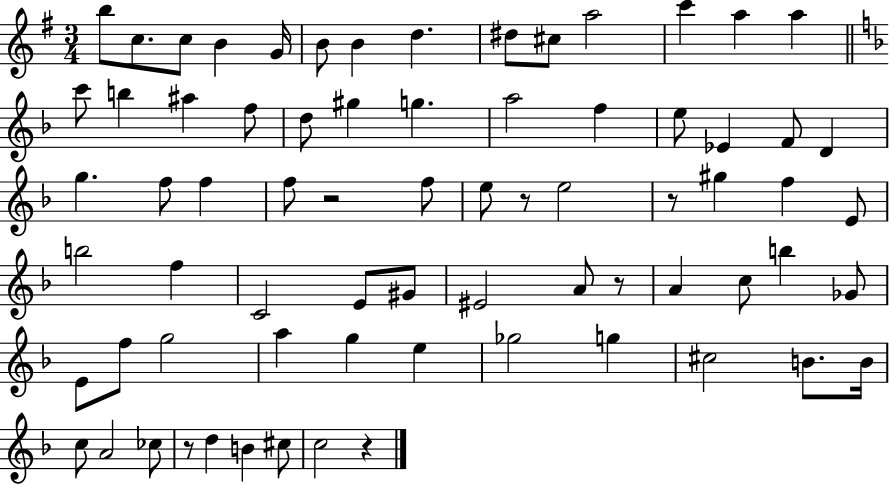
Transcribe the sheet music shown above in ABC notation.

X:1
T:
M:3/4
L:1/8
K:G
b c3/2 c B2 G/2 | B B2 d3 | ^d ^c a4 | c'2 a2 a2 ||
K:F
c' =b2 ^a2 f | d ^g2 =g3 | a4 f2 | e _E2 F D2 |
g3 f f2 | f z4 f | e z e4 | z ^g2 f2 E |
=b4 f2 | C4 E ^G | ^E4 A z | A2 c =b2 _G |
E f g4 | a2 g2 e2 | _g4 =g2 | ^c4 =B3/2 =B/2 |
c A4 _c | z d2 =B2 ^c | c4 z2 |]